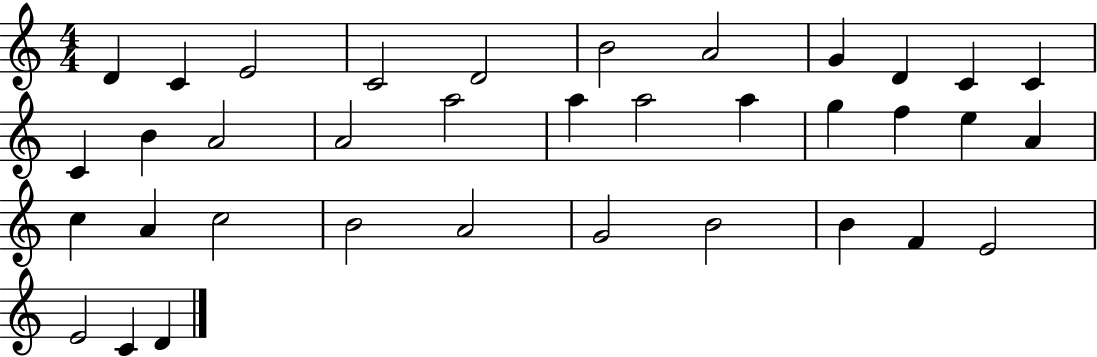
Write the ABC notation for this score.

X:1
T:
M:4/4
L:1/8
K:C
D2 C2 E4 | C4 D4 | B4 A4 | G2 D2 C2 C2 |
C2 B2 A4 | A4 a4 | a2 a4 a2 | g2 f2 e2 A2 |
c2 A2 c4 | B4 A4 | G4 B4 | B2 F2 E4 |
E4 C2 D2 |]